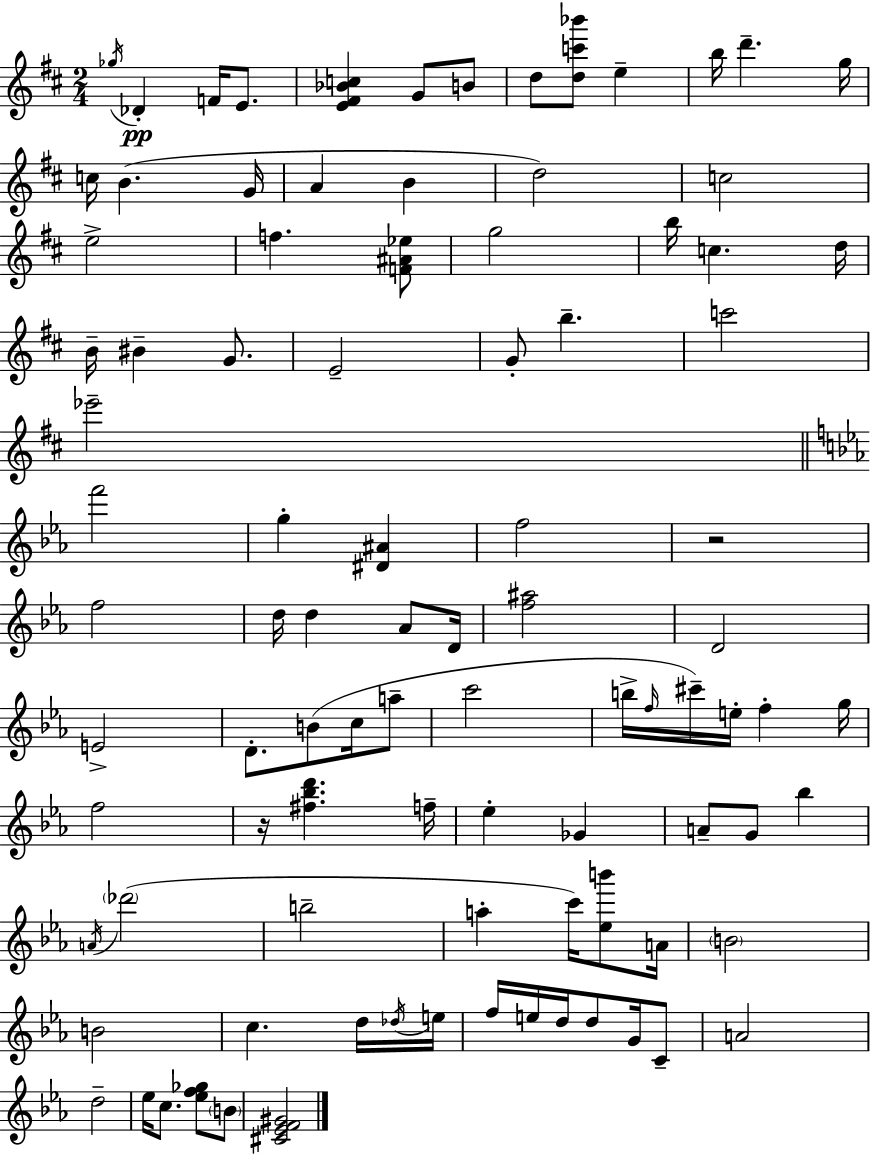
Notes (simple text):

{Gb5/s} Db4/q F4/s E4/e. [E4,F#4,Bb4,C5]/q G4/e B4/e D5/e [D5,C6,Bb6]/e E5/q B5/s D6/q. G5/s C5/s B4/q. G4/s A4/q B4/q D5/h C5/h E5/h F5/q. [F4,A#4,Eb5]/e G5/h B5/s C5/q. D5/s B4/s B#4/q G4/e. E4/h G4/e B5/q. C6/h Eb6/h F6/h G5/q [D#4,A#4]/q F5/h R/h F5/h D5/s D5/q Ab4/e D4/s [F5,A#5]/h D4/h E4/h D4/e. B4/e C5/s A5/e C6/h B5/s {F5/s} C#6/s E5/s F5/q G5/s F5/h R/s [F#5,Bb5,D6]/q. F5/s Eb5/q Gb4/q A4/e G4/e Bb5/q {A4/s} Db6/h B5/h A5/q C6/s [Eb5,B6]/e A4/s B4/h B4/h C5/q. D5/s {Db5/s} E5/s F5/s E5/s D5/s D5/e G4/s C4/e A4/h D5/h Eb5/s C5/e. [Eb5,F5,Gb5]/e B4/e [C#4,Eb4,F4,G#4]/h